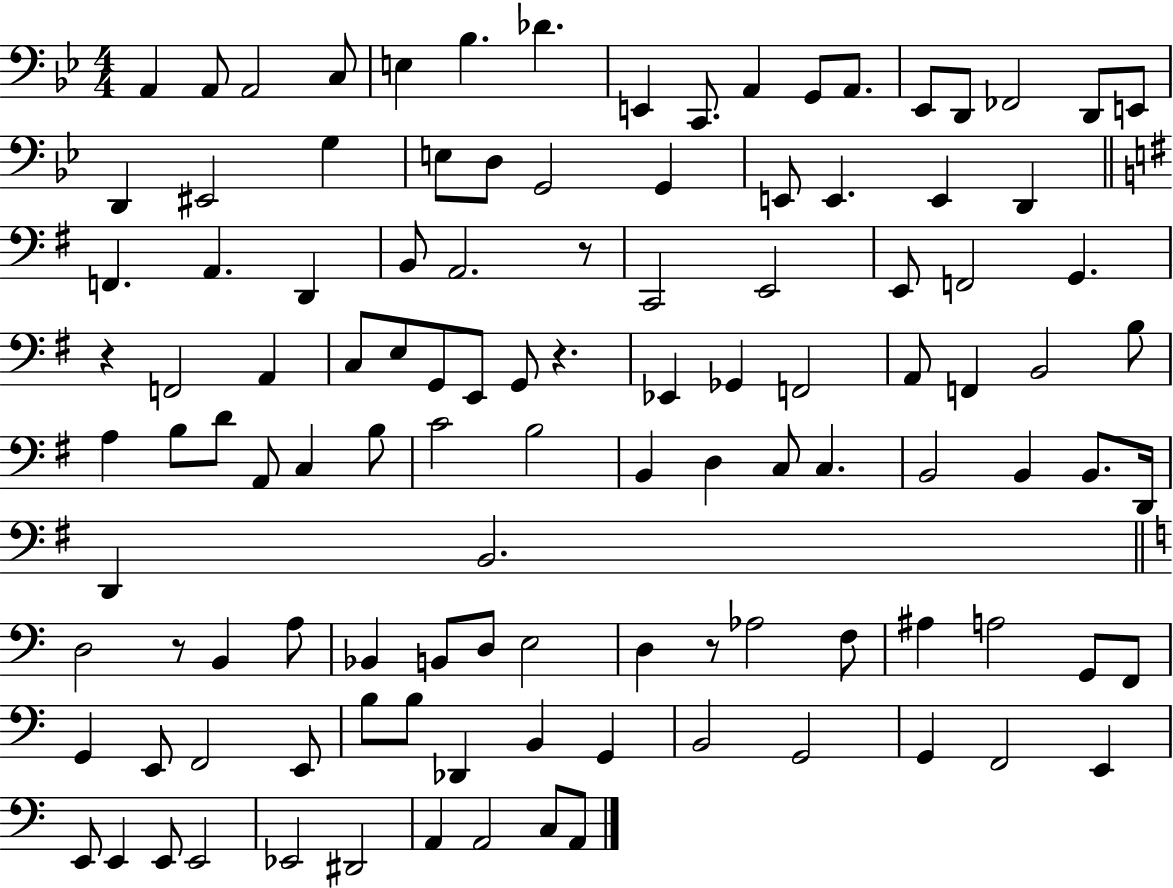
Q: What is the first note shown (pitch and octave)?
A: A2